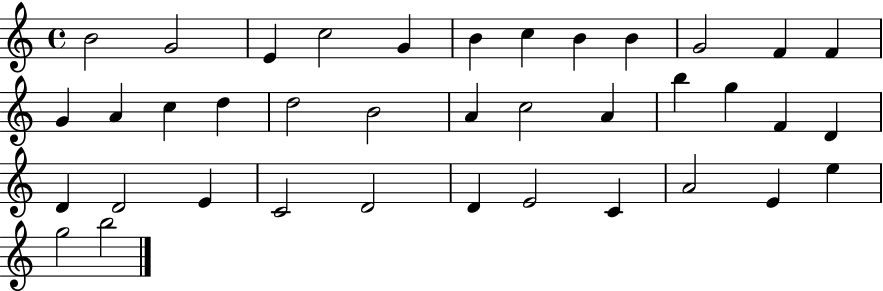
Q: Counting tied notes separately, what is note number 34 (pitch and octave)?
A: A4